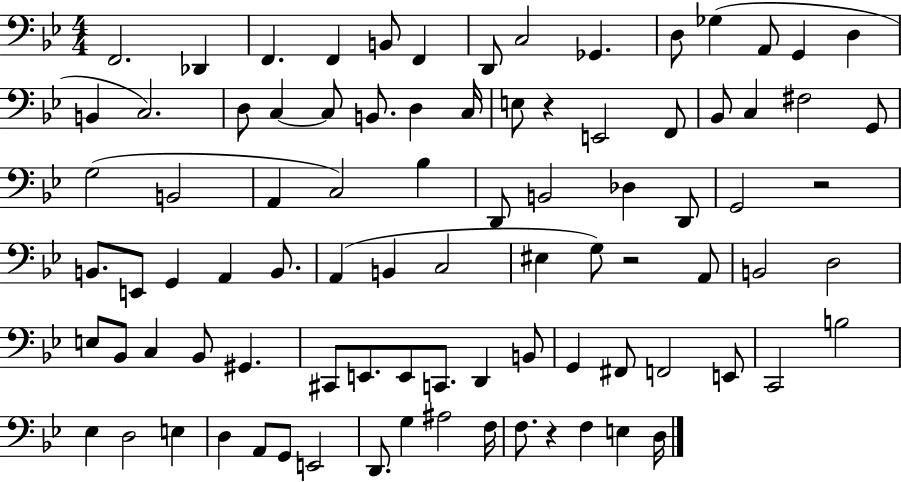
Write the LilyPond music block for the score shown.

{
  \clef bass
  \numericTimeSignature
  \time 4/4
  \key bes \major
  f,2. des,4 | f,4. f,4 b,8 f,4 | d,8 c2 ges,4. | d8 ges4( a,8 g,4 d4 | \break b,4 c2.) | d8 c4~ c8 b,8. d4 c16 | e8 r4 e,2 f,8 | bes,8 c4 fis2 g,8 | \break g2( b,2 | a,4 c2) bes4 | d,8 b,2 des4 d,8 | g,2 r2 | \break b,8. e,8 g,4 a,4 b,8. | a,4( b,4 c2 | eis4 g8) r2 a,8 | b,2 d2 | \break e8 bes,8 c4 bes,8 gis,4. | cis,8 e,8. e,8 c,8. d,4 b,8 | g,4 fis,8 f,2 e,8 | c,2 b2 | \break ees4 d2 e4 | d4 a,8 g,8 e,2 | d,8. g4 ais2 f16 | f8. r4 f4 e4 d16 | \break \bar "|."
}